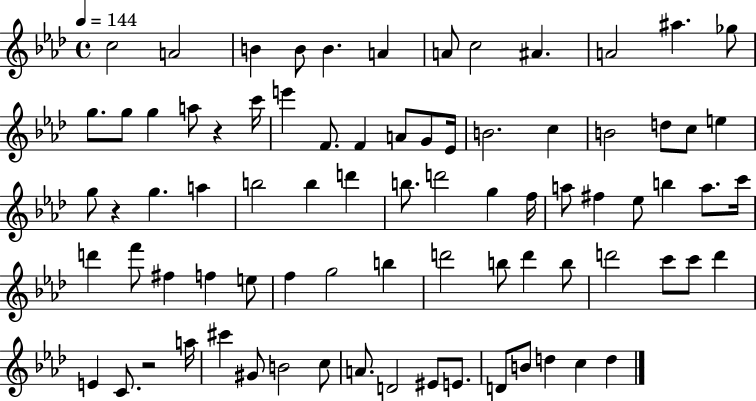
C5/h A4/h B4/q B4/e B4/q. A4/q A4/e C5/h A#4/q. A4/h A#5/q. Gb5/e G5/e. G5/e G5/q A5/e R/q C6/s E6/q F4/e. F4/q A4/e G4/e Eb4/s B4/h. C5/q B4/h D5/e C5/e E5/q G5/e R/q G5/q. A5/q B5/h B5/q D6/q B5/e. D6/h G5/q F5/s A5/e F#5/q Eb5/e B5/q A5/e. C6/s D6/q F6/e F#5/q F5/q E5/e F5/q G5/h B5/q D6/h B5/e D6/q B5/e D6/h C6/e C6/e D6/q E4/q C4/e. R/h A5/s C#6/q G#4/e B4/h C5/e A4/e. D4/h E#4/e E4/e. D4/e B4/e D5/q C5/q D5/q